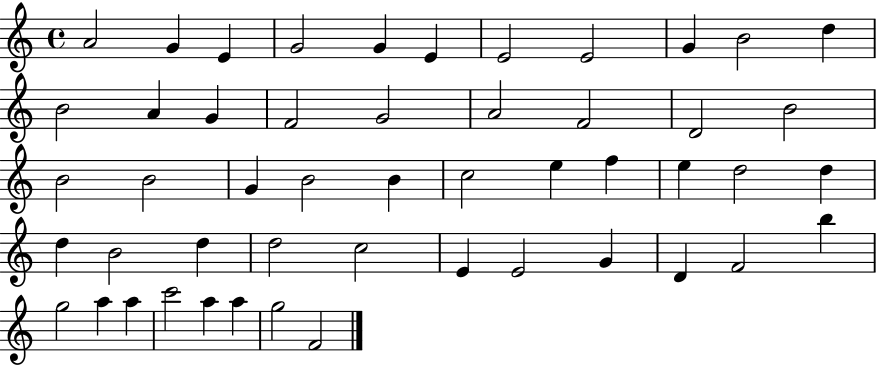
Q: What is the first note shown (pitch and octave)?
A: A4